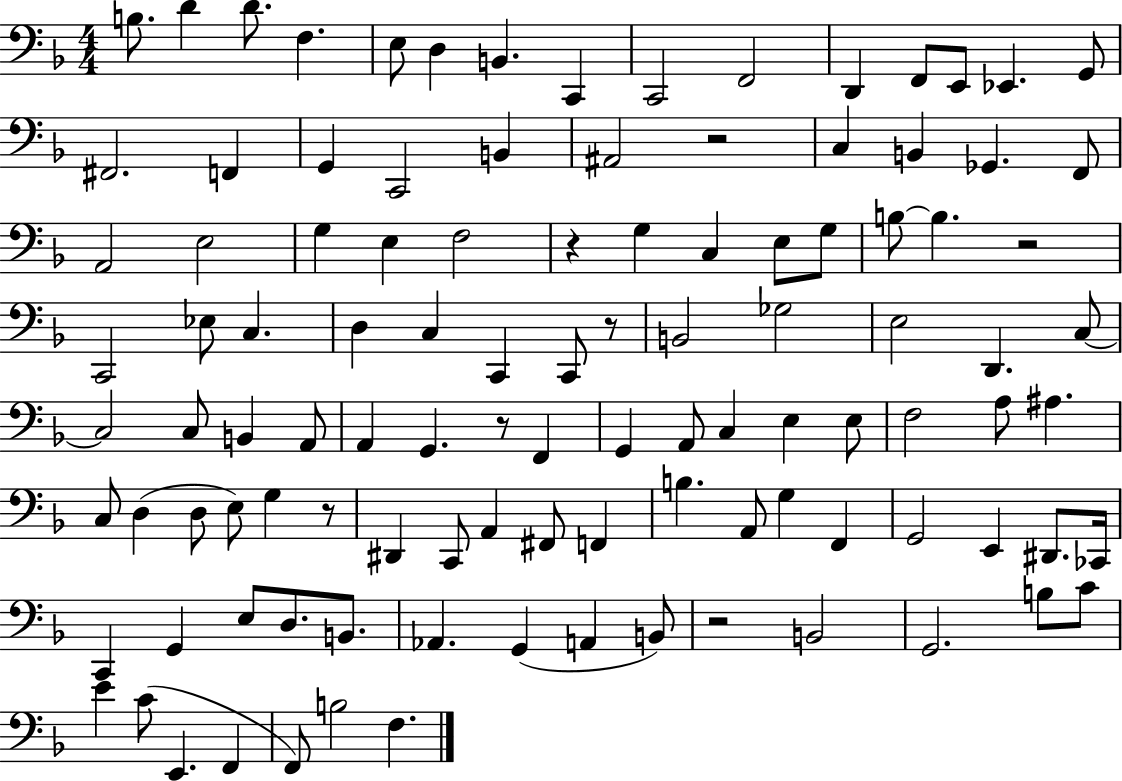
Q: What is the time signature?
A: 4/4